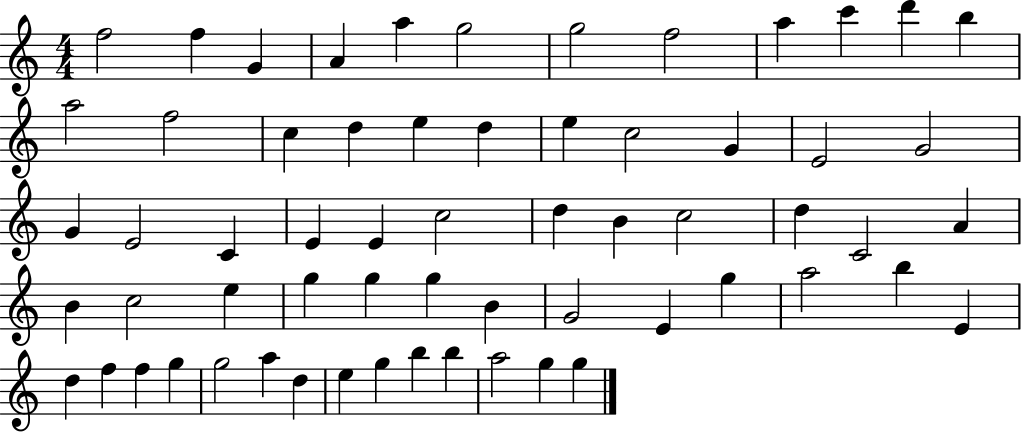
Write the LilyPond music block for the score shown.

{
  \clef treble
  \numericTimeSignature
  \time 4/4
  \key c \major
  f''2 f''4 g'4 | a'4 a''4 g''2 | g''2 f''2 | a''4 c'''4 d'''4 b''4 | \break a''2 f''2 | c''4 d''4 e''4 d''4 | e''4 c''2 g'4 | e'2 g'2 | \break g'4 e'2 c'4 | e'4 e'4 c''2 | d''4 b'4 c''2 | d''4 c'2 a'4 | \break b'4 c''2 e''4 | g''4 g''4 g''4 b'4 | g'2 e'4 g''4 | a''2 b''4 e'4 | \break d''4 f''4 f''4 g''4 | g''2 a''4 d''4 | e''4 g''4 b''4 b''4 | a''2 g''4 g''4 | \break \bar "|."
}